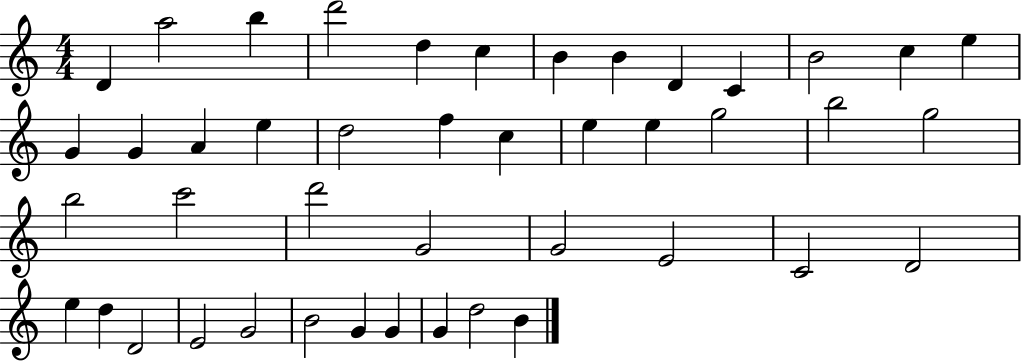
{
  \clef treble
  \numericTimeSignature
  \time 4/4
  \key c \major
  d'4 a''2 b''4 | d'''2 d''4 c''4 | b'4 b'4 d'4 c'4 | b'2 c''4 e''4 | \break g'4 g'4 a'4 e''4 | d''2 f''4 c''4 | e''4 e''4 g''2 | b''2 g''2 | \break b''2 c'''2 | d'''2 g'2 | g'2 e'2 | c'2 d'2 | \break e''4 d''4 d'2 | e'2 g'2 | b'2 g'4 g'4 | g'4 d''2 b'4 | \break \bar "|."
}